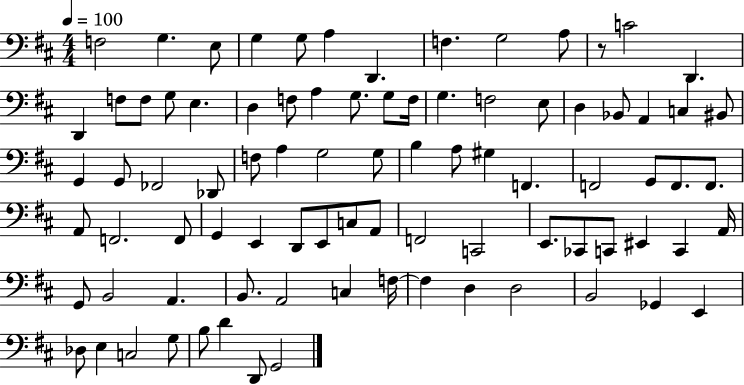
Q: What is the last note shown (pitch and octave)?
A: G2